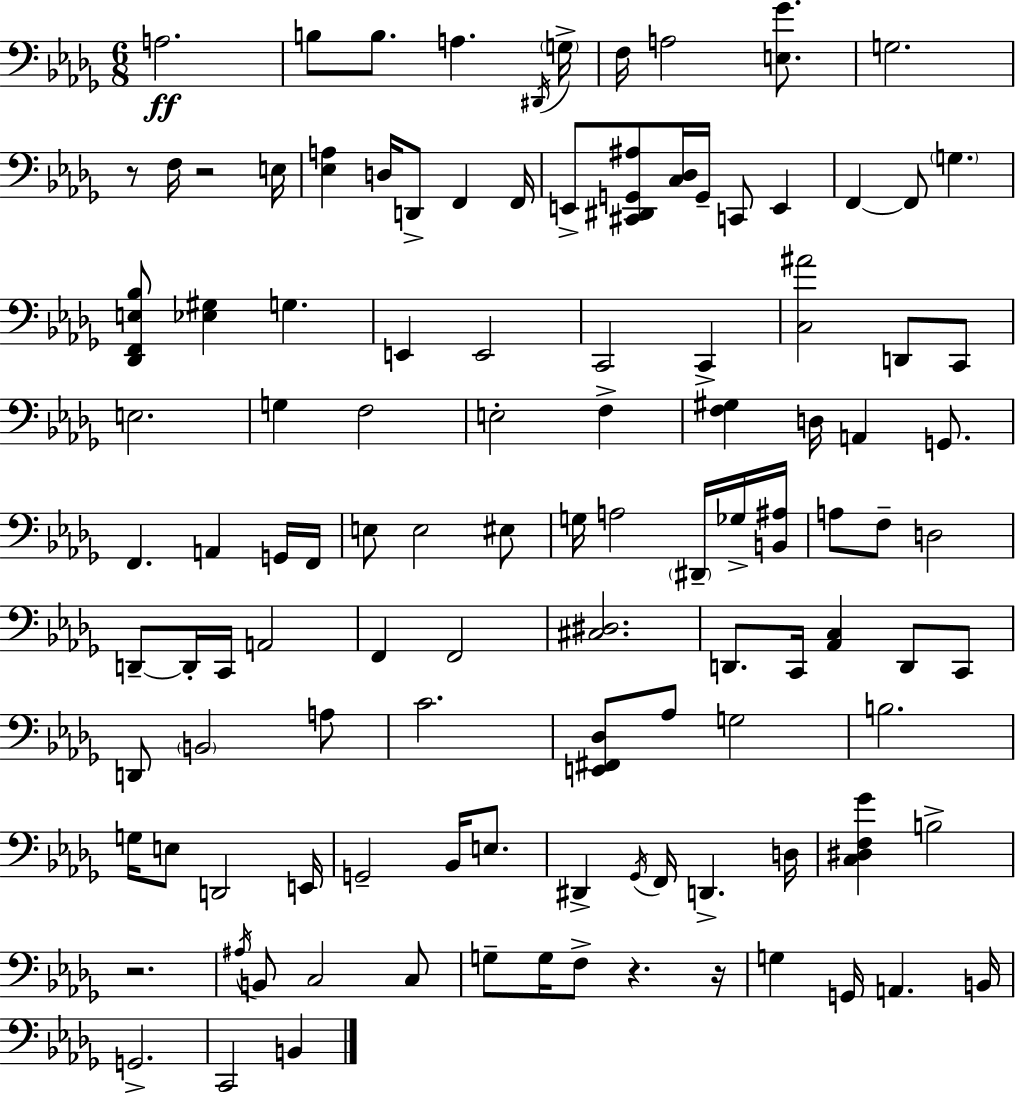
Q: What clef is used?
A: bass